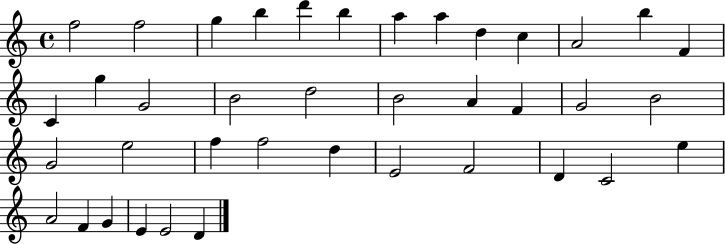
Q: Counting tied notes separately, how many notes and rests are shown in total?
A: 39